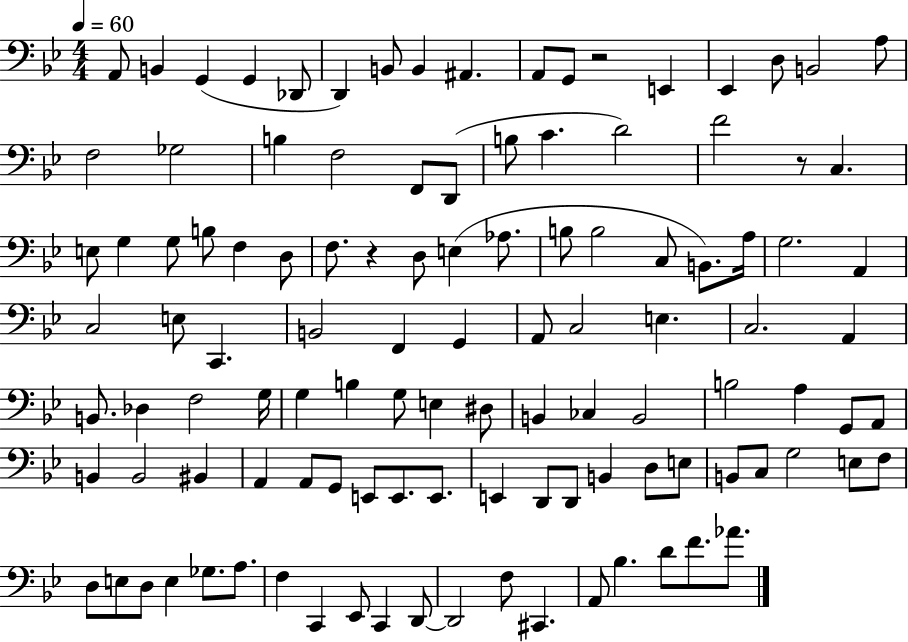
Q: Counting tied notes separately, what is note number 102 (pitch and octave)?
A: D2